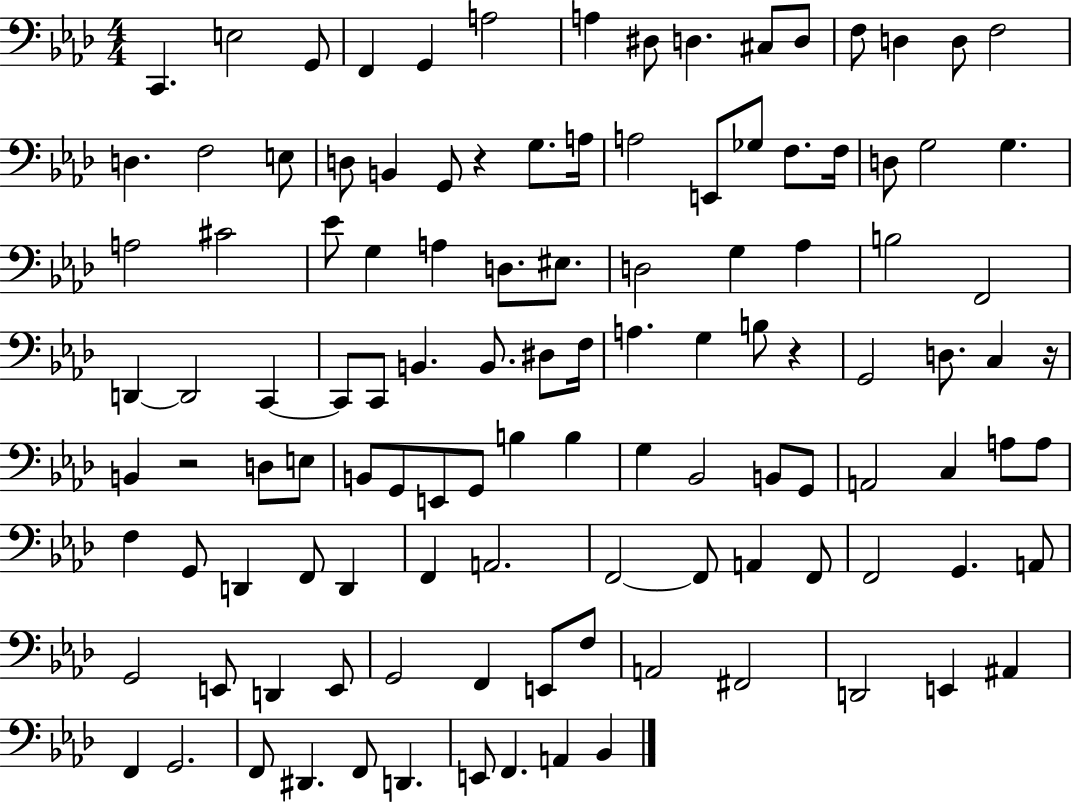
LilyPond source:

{
  \clef bass
  \numericTimeSignature
  \time 4/4
  \key aes \major
  c,4. e2 g,8 | f,4 g,4 a2 | a4 dis8 d4. cis8 d8 | f8 d4 d8 f2 | \break d4. f2 e8 | d8 b,4 g,8 r4 g8. a16 | a2 e,8 ges8 f8. f16 | d8 g2 g4. | \break a2 cis'2 | ees'8 g4 a4 d8. eis8. | d2 g4 aes4 | b2 f,2 | \break d,4~ d,2 c,4~ | c,8 c,8 b,4. b,8. dis8 f16 | a4. g4 b8 r4 | g,2 d8. c4 r16 | \break b,4 r2 d8 e8 | b,8 g,8 e,8 g,8 b4 b4 | g4 bes,2 b,8 g,8 | a,2 c4 a8 a8 | \break f4 g,8 d,4 f,8 d,4 | f,4 a,2. | f,2~ f,8 a,4 f,8 | f,2 g,4. a,8 | \break g,2 e,8 d,4 e,8 | g,2 f,4 e,8 f8 | a,2 fis,2 | d,2 e,4 ais,4 | \break f,4 g,2. | f,8 dis,4. f,8 d,4. | e,8 f,4. a,4 bes,4 | \bar "|."
}